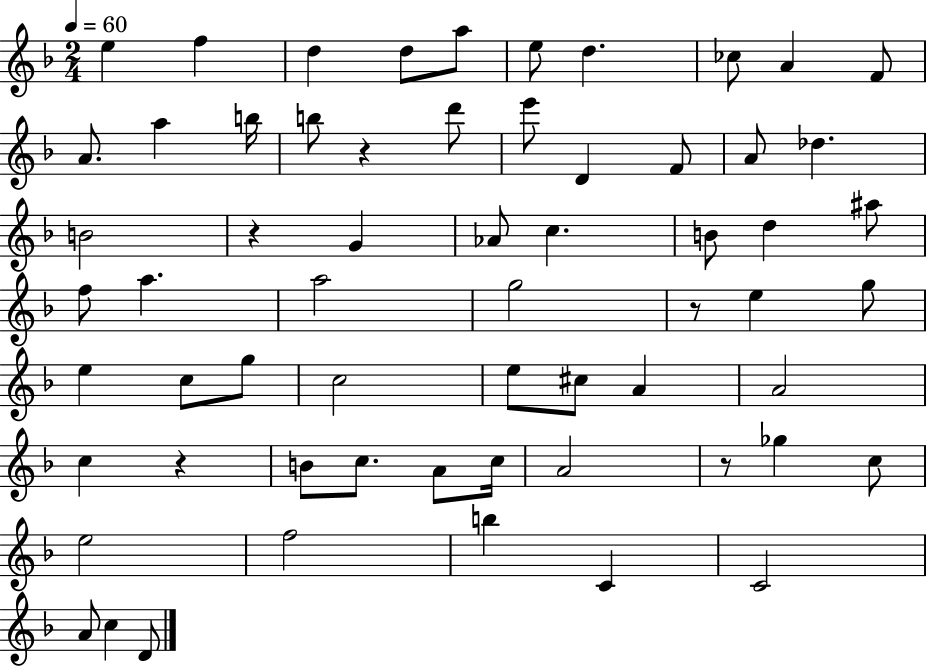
E5/q F5/q D5/q D5/e A5/e E5/e D5/q. Cb5/e A4/q F4/e A4/e. A5/q B5/s B5/e R/q D6/e E6/e D4/q F4/e A4/e Db5/q. B4/h R/q G4/q Ab4/e C5/q. B4/e D5/q A#5/e F5/e A5/q. A5/h G5/h R/e E5/q G5/e E5/q C5/e G5/e C5/h E5/e C#5/e A4/q A4/h C5/q R/q B4/e C5/e. A4/e C5/s A4/h R/e Gb5/q C5/e E5/h F5/h B5/q C4/q C4/h A4/e C5/q D4/e